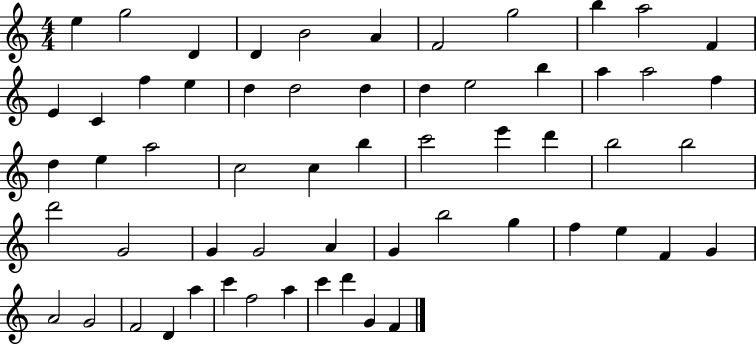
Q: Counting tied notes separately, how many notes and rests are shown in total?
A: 59